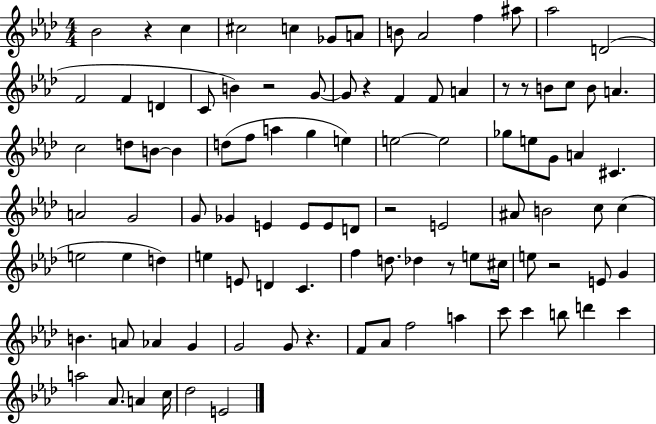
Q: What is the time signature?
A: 4/4